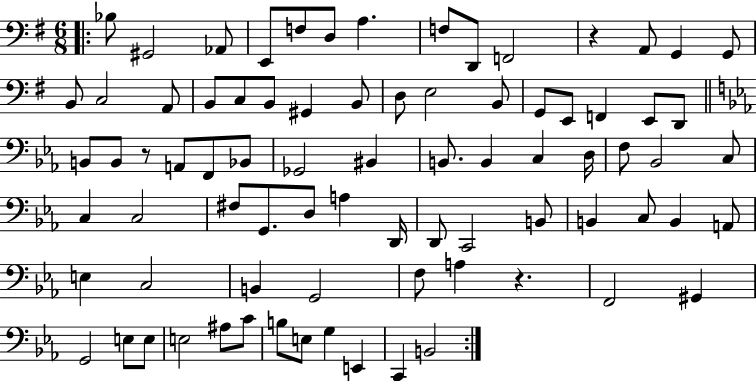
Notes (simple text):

Bb3/e G#2/h Ab2/e E2/e F3/e D3/e A3/q. F3/e D2/e F2/h R/q A2/e G2/q G2/e B2/e C3/h A2/e B2/e C3/e B2/e G#2/q B2/e D3/e E3/h B2/e G2/e E2/e F2/q E2/e D2/e B2/e B2/e R/e A2/e F2/e Bb2/e Gb2/h B#2/q B2/e. B2/q C3/q D3/s F3/e Bb2/h C3/e C3/q C3/h F#3/e G2/e. D3/e A3/q D2/s D2/e C2/h B2/e B2/q C3/e B2/q A2/e E3/q C3/h B2/q G2/h F3/e A3/q R/q. F2/h G#2/q G2/h E3/e E3/e E3/h A#3/e C4/e B3/e E3/e G3/q E2/q C2/q B2/h